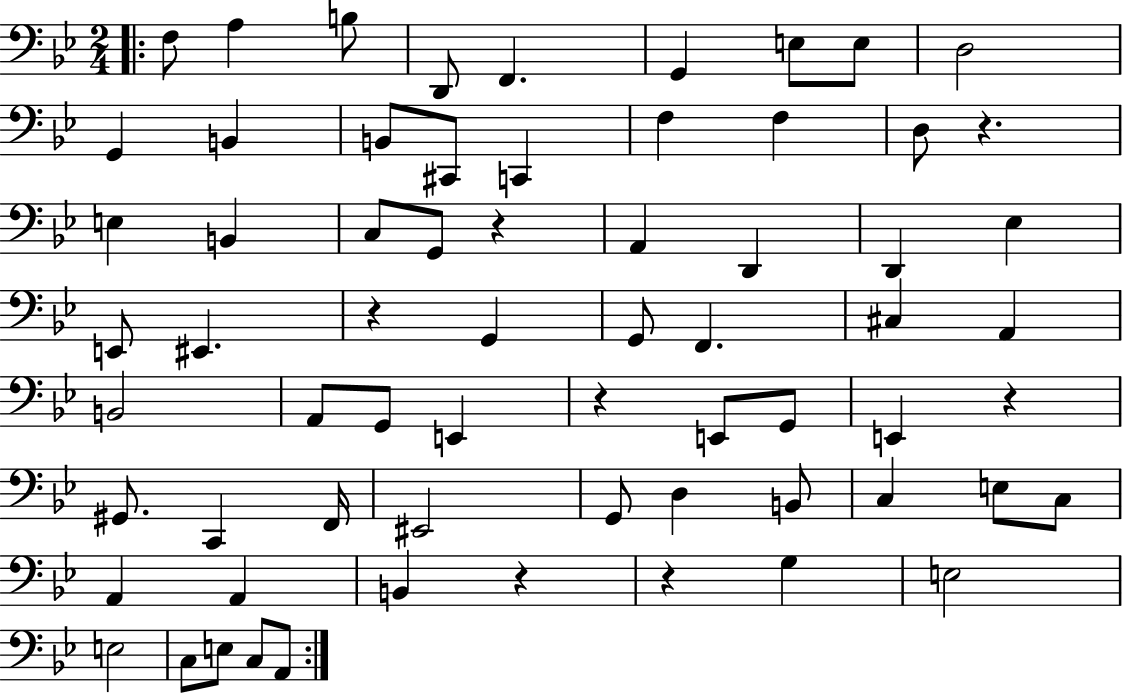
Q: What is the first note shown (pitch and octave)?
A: F3